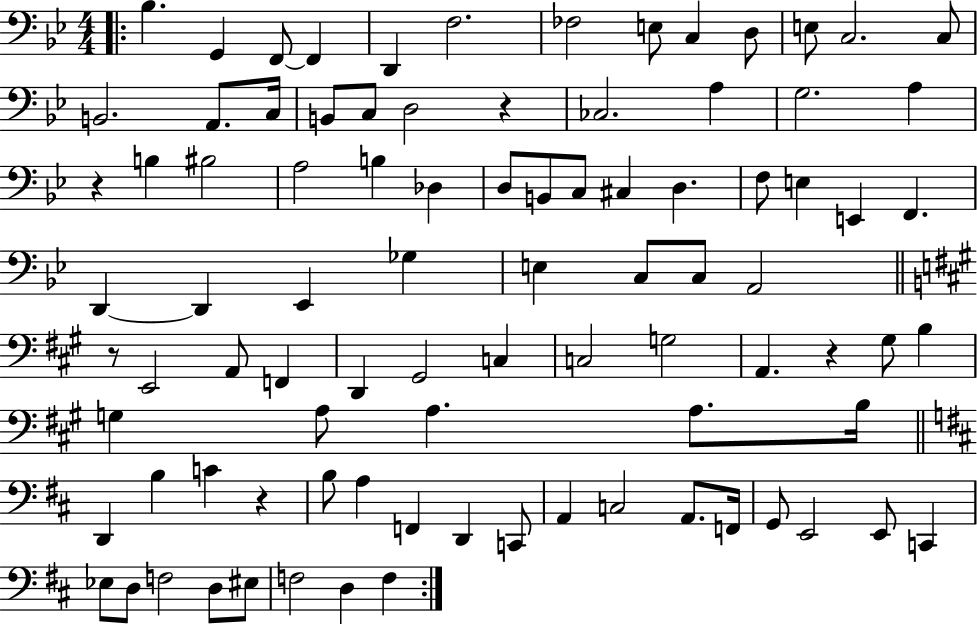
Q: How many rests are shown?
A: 5